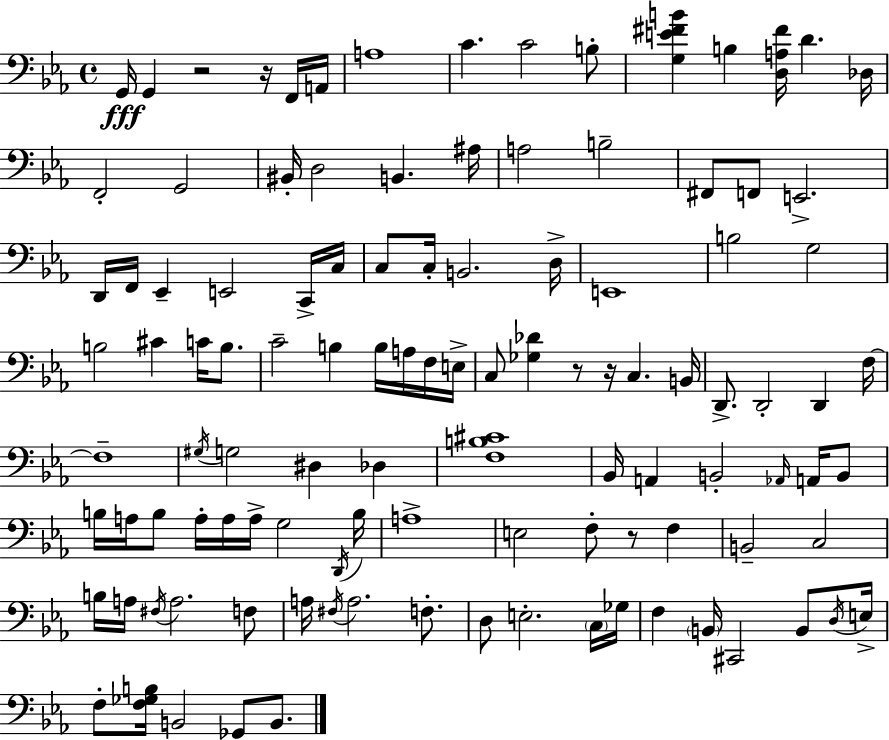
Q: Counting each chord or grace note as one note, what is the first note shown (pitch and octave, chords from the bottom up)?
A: G2